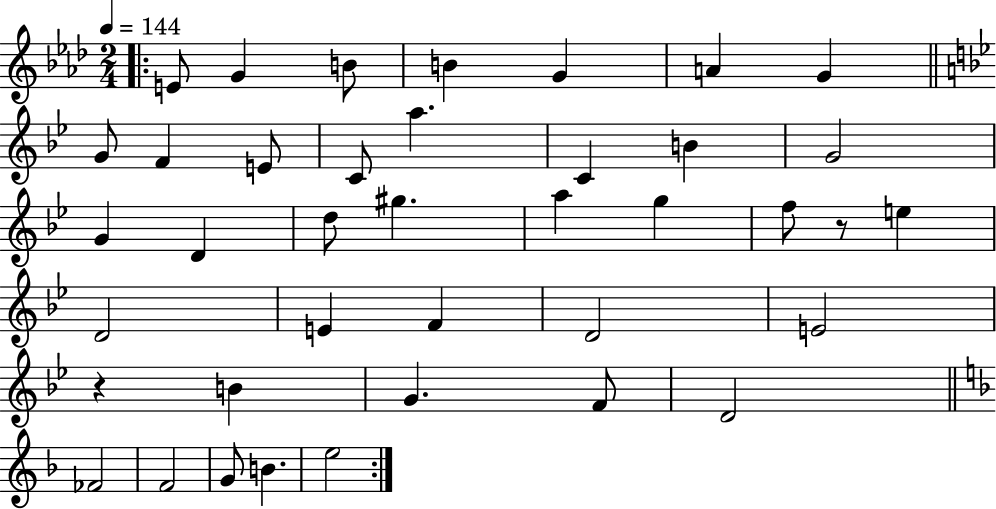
E4/e G4/q B4/e B4/q G4/q A4/q G4/q G4/e F4/q E4/e C4/e A5/q. C4/q B4/q G4/h G4/q D4/q D5/e G#5/q. A5/q G5/q F5/e R/e E5/q D4/h E4/q F4/q D4/h E4/h R/q B4/q G4/q. F4/e D4/h Fb4/h F4/h G4/e B4/q. E5/h